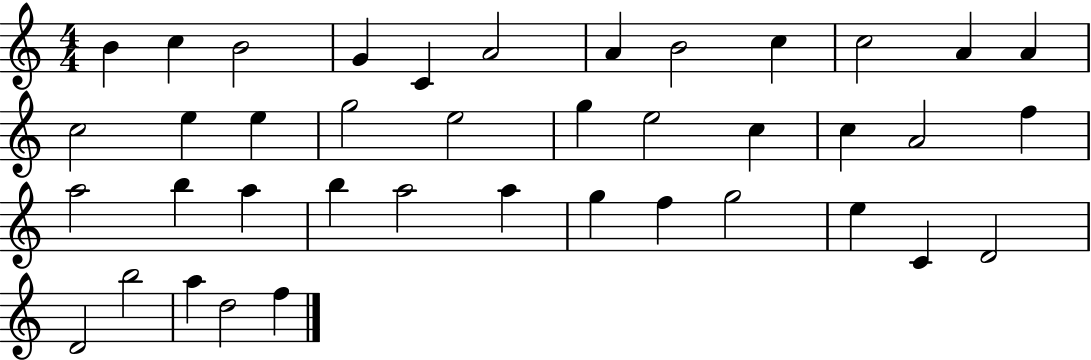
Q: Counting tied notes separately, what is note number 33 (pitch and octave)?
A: E5